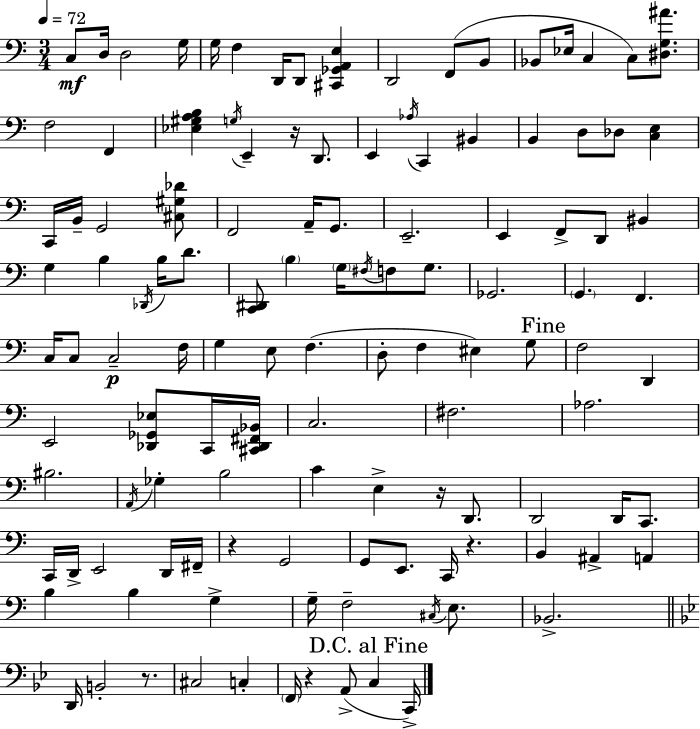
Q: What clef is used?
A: bass